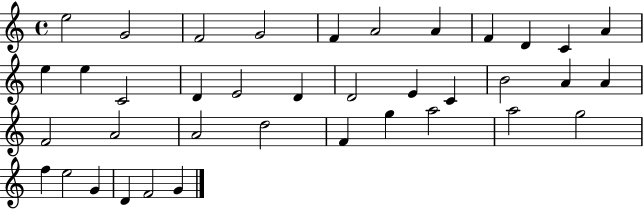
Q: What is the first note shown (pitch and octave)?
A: E5